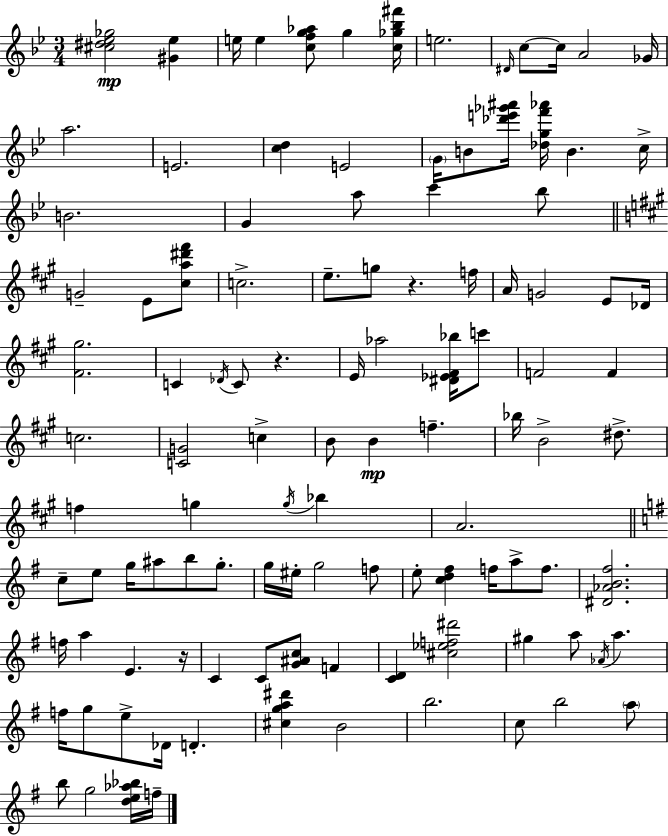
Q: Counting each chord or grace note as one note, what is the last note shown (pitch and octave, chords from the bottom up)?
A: F5